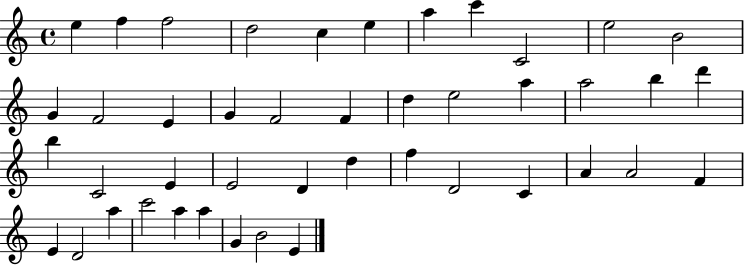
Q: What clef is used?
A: treble